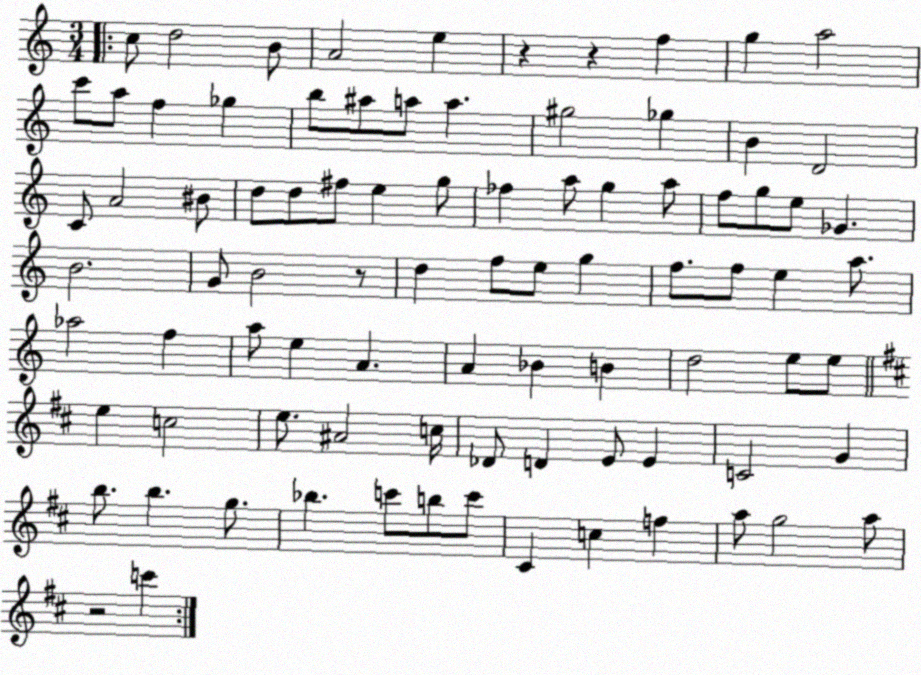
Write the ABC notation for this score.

X:1
T:
M:3/4
L:1/8
K:C
|: c d4 B | A4 e2 | z2 z2 f2 | g2 a4 |
c' a f2 _g2 | b ^a =a =a3 | ^g4 _g2 | B2 D4 |
C A4 ^B | d d ^f e2 g | _f2 a g2 a | f g e _G3 |
B6 | G B4 z | d2 f e g2 | f3/2 f e2 a3/2 |
_a4 f2 | a e2 A3 | A2 _B2 =B2 | d4 e e ||
K:Bm
e2 =c4 | e3/2 ^A4 =c/2 | _D =D2 E E2 | =C4 G2 |
b3/2 b3 g3/2 | _b3 =c' =b =c' | C2 =c2 =f2 | a g4 a |
z4 =c'2 :|